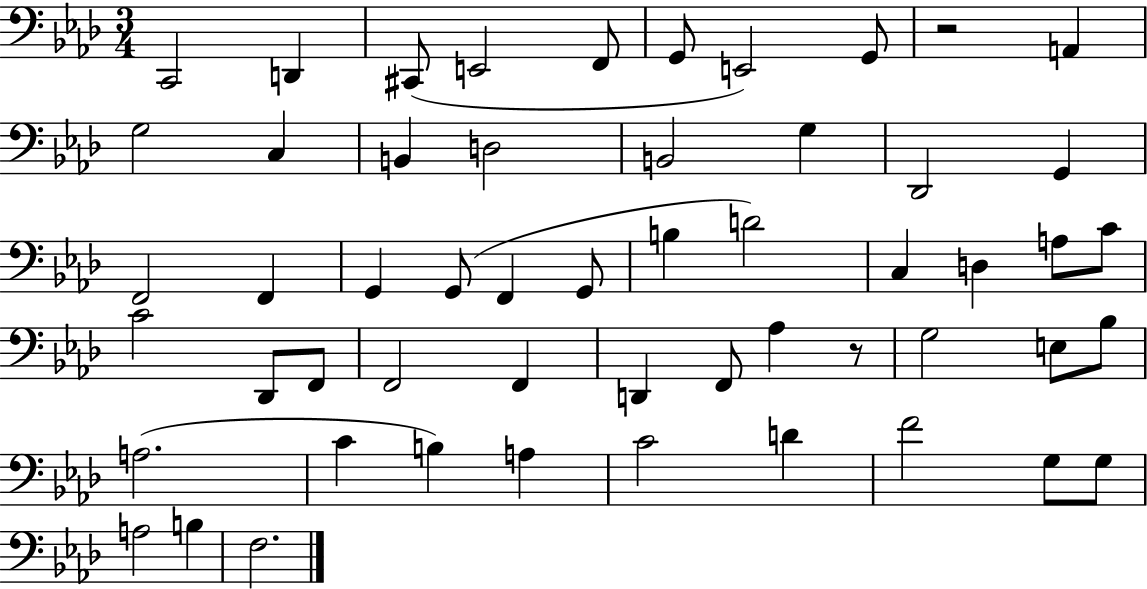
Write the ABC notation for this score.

X:1
T:
M:3/4
L:1/8
K:Ab clef=bass
C,,4 =D,,2 | (^C,, =E,,4 F,, | G,, =E,,4) G,, | z4 =A,,2 |
G,4 C,2 | =B,,2 =D,4 | =B,,4 G,2 | D,,4 G,,2 |
F,,4 F,,2 | G,,2 (G,, F,,2 G,, | =B,2 =D4) | C,2 =D,2 =A, C |
C4 D,, F,, | F,,4 F,,2 | =D,,2 F,, A,2 z | G,4 =E, B, |
(=A,6 | C2 =B,2) =A,2 | C4 =D2 | F4 G, G, |
=A,4 =B,2 | F,6 |]